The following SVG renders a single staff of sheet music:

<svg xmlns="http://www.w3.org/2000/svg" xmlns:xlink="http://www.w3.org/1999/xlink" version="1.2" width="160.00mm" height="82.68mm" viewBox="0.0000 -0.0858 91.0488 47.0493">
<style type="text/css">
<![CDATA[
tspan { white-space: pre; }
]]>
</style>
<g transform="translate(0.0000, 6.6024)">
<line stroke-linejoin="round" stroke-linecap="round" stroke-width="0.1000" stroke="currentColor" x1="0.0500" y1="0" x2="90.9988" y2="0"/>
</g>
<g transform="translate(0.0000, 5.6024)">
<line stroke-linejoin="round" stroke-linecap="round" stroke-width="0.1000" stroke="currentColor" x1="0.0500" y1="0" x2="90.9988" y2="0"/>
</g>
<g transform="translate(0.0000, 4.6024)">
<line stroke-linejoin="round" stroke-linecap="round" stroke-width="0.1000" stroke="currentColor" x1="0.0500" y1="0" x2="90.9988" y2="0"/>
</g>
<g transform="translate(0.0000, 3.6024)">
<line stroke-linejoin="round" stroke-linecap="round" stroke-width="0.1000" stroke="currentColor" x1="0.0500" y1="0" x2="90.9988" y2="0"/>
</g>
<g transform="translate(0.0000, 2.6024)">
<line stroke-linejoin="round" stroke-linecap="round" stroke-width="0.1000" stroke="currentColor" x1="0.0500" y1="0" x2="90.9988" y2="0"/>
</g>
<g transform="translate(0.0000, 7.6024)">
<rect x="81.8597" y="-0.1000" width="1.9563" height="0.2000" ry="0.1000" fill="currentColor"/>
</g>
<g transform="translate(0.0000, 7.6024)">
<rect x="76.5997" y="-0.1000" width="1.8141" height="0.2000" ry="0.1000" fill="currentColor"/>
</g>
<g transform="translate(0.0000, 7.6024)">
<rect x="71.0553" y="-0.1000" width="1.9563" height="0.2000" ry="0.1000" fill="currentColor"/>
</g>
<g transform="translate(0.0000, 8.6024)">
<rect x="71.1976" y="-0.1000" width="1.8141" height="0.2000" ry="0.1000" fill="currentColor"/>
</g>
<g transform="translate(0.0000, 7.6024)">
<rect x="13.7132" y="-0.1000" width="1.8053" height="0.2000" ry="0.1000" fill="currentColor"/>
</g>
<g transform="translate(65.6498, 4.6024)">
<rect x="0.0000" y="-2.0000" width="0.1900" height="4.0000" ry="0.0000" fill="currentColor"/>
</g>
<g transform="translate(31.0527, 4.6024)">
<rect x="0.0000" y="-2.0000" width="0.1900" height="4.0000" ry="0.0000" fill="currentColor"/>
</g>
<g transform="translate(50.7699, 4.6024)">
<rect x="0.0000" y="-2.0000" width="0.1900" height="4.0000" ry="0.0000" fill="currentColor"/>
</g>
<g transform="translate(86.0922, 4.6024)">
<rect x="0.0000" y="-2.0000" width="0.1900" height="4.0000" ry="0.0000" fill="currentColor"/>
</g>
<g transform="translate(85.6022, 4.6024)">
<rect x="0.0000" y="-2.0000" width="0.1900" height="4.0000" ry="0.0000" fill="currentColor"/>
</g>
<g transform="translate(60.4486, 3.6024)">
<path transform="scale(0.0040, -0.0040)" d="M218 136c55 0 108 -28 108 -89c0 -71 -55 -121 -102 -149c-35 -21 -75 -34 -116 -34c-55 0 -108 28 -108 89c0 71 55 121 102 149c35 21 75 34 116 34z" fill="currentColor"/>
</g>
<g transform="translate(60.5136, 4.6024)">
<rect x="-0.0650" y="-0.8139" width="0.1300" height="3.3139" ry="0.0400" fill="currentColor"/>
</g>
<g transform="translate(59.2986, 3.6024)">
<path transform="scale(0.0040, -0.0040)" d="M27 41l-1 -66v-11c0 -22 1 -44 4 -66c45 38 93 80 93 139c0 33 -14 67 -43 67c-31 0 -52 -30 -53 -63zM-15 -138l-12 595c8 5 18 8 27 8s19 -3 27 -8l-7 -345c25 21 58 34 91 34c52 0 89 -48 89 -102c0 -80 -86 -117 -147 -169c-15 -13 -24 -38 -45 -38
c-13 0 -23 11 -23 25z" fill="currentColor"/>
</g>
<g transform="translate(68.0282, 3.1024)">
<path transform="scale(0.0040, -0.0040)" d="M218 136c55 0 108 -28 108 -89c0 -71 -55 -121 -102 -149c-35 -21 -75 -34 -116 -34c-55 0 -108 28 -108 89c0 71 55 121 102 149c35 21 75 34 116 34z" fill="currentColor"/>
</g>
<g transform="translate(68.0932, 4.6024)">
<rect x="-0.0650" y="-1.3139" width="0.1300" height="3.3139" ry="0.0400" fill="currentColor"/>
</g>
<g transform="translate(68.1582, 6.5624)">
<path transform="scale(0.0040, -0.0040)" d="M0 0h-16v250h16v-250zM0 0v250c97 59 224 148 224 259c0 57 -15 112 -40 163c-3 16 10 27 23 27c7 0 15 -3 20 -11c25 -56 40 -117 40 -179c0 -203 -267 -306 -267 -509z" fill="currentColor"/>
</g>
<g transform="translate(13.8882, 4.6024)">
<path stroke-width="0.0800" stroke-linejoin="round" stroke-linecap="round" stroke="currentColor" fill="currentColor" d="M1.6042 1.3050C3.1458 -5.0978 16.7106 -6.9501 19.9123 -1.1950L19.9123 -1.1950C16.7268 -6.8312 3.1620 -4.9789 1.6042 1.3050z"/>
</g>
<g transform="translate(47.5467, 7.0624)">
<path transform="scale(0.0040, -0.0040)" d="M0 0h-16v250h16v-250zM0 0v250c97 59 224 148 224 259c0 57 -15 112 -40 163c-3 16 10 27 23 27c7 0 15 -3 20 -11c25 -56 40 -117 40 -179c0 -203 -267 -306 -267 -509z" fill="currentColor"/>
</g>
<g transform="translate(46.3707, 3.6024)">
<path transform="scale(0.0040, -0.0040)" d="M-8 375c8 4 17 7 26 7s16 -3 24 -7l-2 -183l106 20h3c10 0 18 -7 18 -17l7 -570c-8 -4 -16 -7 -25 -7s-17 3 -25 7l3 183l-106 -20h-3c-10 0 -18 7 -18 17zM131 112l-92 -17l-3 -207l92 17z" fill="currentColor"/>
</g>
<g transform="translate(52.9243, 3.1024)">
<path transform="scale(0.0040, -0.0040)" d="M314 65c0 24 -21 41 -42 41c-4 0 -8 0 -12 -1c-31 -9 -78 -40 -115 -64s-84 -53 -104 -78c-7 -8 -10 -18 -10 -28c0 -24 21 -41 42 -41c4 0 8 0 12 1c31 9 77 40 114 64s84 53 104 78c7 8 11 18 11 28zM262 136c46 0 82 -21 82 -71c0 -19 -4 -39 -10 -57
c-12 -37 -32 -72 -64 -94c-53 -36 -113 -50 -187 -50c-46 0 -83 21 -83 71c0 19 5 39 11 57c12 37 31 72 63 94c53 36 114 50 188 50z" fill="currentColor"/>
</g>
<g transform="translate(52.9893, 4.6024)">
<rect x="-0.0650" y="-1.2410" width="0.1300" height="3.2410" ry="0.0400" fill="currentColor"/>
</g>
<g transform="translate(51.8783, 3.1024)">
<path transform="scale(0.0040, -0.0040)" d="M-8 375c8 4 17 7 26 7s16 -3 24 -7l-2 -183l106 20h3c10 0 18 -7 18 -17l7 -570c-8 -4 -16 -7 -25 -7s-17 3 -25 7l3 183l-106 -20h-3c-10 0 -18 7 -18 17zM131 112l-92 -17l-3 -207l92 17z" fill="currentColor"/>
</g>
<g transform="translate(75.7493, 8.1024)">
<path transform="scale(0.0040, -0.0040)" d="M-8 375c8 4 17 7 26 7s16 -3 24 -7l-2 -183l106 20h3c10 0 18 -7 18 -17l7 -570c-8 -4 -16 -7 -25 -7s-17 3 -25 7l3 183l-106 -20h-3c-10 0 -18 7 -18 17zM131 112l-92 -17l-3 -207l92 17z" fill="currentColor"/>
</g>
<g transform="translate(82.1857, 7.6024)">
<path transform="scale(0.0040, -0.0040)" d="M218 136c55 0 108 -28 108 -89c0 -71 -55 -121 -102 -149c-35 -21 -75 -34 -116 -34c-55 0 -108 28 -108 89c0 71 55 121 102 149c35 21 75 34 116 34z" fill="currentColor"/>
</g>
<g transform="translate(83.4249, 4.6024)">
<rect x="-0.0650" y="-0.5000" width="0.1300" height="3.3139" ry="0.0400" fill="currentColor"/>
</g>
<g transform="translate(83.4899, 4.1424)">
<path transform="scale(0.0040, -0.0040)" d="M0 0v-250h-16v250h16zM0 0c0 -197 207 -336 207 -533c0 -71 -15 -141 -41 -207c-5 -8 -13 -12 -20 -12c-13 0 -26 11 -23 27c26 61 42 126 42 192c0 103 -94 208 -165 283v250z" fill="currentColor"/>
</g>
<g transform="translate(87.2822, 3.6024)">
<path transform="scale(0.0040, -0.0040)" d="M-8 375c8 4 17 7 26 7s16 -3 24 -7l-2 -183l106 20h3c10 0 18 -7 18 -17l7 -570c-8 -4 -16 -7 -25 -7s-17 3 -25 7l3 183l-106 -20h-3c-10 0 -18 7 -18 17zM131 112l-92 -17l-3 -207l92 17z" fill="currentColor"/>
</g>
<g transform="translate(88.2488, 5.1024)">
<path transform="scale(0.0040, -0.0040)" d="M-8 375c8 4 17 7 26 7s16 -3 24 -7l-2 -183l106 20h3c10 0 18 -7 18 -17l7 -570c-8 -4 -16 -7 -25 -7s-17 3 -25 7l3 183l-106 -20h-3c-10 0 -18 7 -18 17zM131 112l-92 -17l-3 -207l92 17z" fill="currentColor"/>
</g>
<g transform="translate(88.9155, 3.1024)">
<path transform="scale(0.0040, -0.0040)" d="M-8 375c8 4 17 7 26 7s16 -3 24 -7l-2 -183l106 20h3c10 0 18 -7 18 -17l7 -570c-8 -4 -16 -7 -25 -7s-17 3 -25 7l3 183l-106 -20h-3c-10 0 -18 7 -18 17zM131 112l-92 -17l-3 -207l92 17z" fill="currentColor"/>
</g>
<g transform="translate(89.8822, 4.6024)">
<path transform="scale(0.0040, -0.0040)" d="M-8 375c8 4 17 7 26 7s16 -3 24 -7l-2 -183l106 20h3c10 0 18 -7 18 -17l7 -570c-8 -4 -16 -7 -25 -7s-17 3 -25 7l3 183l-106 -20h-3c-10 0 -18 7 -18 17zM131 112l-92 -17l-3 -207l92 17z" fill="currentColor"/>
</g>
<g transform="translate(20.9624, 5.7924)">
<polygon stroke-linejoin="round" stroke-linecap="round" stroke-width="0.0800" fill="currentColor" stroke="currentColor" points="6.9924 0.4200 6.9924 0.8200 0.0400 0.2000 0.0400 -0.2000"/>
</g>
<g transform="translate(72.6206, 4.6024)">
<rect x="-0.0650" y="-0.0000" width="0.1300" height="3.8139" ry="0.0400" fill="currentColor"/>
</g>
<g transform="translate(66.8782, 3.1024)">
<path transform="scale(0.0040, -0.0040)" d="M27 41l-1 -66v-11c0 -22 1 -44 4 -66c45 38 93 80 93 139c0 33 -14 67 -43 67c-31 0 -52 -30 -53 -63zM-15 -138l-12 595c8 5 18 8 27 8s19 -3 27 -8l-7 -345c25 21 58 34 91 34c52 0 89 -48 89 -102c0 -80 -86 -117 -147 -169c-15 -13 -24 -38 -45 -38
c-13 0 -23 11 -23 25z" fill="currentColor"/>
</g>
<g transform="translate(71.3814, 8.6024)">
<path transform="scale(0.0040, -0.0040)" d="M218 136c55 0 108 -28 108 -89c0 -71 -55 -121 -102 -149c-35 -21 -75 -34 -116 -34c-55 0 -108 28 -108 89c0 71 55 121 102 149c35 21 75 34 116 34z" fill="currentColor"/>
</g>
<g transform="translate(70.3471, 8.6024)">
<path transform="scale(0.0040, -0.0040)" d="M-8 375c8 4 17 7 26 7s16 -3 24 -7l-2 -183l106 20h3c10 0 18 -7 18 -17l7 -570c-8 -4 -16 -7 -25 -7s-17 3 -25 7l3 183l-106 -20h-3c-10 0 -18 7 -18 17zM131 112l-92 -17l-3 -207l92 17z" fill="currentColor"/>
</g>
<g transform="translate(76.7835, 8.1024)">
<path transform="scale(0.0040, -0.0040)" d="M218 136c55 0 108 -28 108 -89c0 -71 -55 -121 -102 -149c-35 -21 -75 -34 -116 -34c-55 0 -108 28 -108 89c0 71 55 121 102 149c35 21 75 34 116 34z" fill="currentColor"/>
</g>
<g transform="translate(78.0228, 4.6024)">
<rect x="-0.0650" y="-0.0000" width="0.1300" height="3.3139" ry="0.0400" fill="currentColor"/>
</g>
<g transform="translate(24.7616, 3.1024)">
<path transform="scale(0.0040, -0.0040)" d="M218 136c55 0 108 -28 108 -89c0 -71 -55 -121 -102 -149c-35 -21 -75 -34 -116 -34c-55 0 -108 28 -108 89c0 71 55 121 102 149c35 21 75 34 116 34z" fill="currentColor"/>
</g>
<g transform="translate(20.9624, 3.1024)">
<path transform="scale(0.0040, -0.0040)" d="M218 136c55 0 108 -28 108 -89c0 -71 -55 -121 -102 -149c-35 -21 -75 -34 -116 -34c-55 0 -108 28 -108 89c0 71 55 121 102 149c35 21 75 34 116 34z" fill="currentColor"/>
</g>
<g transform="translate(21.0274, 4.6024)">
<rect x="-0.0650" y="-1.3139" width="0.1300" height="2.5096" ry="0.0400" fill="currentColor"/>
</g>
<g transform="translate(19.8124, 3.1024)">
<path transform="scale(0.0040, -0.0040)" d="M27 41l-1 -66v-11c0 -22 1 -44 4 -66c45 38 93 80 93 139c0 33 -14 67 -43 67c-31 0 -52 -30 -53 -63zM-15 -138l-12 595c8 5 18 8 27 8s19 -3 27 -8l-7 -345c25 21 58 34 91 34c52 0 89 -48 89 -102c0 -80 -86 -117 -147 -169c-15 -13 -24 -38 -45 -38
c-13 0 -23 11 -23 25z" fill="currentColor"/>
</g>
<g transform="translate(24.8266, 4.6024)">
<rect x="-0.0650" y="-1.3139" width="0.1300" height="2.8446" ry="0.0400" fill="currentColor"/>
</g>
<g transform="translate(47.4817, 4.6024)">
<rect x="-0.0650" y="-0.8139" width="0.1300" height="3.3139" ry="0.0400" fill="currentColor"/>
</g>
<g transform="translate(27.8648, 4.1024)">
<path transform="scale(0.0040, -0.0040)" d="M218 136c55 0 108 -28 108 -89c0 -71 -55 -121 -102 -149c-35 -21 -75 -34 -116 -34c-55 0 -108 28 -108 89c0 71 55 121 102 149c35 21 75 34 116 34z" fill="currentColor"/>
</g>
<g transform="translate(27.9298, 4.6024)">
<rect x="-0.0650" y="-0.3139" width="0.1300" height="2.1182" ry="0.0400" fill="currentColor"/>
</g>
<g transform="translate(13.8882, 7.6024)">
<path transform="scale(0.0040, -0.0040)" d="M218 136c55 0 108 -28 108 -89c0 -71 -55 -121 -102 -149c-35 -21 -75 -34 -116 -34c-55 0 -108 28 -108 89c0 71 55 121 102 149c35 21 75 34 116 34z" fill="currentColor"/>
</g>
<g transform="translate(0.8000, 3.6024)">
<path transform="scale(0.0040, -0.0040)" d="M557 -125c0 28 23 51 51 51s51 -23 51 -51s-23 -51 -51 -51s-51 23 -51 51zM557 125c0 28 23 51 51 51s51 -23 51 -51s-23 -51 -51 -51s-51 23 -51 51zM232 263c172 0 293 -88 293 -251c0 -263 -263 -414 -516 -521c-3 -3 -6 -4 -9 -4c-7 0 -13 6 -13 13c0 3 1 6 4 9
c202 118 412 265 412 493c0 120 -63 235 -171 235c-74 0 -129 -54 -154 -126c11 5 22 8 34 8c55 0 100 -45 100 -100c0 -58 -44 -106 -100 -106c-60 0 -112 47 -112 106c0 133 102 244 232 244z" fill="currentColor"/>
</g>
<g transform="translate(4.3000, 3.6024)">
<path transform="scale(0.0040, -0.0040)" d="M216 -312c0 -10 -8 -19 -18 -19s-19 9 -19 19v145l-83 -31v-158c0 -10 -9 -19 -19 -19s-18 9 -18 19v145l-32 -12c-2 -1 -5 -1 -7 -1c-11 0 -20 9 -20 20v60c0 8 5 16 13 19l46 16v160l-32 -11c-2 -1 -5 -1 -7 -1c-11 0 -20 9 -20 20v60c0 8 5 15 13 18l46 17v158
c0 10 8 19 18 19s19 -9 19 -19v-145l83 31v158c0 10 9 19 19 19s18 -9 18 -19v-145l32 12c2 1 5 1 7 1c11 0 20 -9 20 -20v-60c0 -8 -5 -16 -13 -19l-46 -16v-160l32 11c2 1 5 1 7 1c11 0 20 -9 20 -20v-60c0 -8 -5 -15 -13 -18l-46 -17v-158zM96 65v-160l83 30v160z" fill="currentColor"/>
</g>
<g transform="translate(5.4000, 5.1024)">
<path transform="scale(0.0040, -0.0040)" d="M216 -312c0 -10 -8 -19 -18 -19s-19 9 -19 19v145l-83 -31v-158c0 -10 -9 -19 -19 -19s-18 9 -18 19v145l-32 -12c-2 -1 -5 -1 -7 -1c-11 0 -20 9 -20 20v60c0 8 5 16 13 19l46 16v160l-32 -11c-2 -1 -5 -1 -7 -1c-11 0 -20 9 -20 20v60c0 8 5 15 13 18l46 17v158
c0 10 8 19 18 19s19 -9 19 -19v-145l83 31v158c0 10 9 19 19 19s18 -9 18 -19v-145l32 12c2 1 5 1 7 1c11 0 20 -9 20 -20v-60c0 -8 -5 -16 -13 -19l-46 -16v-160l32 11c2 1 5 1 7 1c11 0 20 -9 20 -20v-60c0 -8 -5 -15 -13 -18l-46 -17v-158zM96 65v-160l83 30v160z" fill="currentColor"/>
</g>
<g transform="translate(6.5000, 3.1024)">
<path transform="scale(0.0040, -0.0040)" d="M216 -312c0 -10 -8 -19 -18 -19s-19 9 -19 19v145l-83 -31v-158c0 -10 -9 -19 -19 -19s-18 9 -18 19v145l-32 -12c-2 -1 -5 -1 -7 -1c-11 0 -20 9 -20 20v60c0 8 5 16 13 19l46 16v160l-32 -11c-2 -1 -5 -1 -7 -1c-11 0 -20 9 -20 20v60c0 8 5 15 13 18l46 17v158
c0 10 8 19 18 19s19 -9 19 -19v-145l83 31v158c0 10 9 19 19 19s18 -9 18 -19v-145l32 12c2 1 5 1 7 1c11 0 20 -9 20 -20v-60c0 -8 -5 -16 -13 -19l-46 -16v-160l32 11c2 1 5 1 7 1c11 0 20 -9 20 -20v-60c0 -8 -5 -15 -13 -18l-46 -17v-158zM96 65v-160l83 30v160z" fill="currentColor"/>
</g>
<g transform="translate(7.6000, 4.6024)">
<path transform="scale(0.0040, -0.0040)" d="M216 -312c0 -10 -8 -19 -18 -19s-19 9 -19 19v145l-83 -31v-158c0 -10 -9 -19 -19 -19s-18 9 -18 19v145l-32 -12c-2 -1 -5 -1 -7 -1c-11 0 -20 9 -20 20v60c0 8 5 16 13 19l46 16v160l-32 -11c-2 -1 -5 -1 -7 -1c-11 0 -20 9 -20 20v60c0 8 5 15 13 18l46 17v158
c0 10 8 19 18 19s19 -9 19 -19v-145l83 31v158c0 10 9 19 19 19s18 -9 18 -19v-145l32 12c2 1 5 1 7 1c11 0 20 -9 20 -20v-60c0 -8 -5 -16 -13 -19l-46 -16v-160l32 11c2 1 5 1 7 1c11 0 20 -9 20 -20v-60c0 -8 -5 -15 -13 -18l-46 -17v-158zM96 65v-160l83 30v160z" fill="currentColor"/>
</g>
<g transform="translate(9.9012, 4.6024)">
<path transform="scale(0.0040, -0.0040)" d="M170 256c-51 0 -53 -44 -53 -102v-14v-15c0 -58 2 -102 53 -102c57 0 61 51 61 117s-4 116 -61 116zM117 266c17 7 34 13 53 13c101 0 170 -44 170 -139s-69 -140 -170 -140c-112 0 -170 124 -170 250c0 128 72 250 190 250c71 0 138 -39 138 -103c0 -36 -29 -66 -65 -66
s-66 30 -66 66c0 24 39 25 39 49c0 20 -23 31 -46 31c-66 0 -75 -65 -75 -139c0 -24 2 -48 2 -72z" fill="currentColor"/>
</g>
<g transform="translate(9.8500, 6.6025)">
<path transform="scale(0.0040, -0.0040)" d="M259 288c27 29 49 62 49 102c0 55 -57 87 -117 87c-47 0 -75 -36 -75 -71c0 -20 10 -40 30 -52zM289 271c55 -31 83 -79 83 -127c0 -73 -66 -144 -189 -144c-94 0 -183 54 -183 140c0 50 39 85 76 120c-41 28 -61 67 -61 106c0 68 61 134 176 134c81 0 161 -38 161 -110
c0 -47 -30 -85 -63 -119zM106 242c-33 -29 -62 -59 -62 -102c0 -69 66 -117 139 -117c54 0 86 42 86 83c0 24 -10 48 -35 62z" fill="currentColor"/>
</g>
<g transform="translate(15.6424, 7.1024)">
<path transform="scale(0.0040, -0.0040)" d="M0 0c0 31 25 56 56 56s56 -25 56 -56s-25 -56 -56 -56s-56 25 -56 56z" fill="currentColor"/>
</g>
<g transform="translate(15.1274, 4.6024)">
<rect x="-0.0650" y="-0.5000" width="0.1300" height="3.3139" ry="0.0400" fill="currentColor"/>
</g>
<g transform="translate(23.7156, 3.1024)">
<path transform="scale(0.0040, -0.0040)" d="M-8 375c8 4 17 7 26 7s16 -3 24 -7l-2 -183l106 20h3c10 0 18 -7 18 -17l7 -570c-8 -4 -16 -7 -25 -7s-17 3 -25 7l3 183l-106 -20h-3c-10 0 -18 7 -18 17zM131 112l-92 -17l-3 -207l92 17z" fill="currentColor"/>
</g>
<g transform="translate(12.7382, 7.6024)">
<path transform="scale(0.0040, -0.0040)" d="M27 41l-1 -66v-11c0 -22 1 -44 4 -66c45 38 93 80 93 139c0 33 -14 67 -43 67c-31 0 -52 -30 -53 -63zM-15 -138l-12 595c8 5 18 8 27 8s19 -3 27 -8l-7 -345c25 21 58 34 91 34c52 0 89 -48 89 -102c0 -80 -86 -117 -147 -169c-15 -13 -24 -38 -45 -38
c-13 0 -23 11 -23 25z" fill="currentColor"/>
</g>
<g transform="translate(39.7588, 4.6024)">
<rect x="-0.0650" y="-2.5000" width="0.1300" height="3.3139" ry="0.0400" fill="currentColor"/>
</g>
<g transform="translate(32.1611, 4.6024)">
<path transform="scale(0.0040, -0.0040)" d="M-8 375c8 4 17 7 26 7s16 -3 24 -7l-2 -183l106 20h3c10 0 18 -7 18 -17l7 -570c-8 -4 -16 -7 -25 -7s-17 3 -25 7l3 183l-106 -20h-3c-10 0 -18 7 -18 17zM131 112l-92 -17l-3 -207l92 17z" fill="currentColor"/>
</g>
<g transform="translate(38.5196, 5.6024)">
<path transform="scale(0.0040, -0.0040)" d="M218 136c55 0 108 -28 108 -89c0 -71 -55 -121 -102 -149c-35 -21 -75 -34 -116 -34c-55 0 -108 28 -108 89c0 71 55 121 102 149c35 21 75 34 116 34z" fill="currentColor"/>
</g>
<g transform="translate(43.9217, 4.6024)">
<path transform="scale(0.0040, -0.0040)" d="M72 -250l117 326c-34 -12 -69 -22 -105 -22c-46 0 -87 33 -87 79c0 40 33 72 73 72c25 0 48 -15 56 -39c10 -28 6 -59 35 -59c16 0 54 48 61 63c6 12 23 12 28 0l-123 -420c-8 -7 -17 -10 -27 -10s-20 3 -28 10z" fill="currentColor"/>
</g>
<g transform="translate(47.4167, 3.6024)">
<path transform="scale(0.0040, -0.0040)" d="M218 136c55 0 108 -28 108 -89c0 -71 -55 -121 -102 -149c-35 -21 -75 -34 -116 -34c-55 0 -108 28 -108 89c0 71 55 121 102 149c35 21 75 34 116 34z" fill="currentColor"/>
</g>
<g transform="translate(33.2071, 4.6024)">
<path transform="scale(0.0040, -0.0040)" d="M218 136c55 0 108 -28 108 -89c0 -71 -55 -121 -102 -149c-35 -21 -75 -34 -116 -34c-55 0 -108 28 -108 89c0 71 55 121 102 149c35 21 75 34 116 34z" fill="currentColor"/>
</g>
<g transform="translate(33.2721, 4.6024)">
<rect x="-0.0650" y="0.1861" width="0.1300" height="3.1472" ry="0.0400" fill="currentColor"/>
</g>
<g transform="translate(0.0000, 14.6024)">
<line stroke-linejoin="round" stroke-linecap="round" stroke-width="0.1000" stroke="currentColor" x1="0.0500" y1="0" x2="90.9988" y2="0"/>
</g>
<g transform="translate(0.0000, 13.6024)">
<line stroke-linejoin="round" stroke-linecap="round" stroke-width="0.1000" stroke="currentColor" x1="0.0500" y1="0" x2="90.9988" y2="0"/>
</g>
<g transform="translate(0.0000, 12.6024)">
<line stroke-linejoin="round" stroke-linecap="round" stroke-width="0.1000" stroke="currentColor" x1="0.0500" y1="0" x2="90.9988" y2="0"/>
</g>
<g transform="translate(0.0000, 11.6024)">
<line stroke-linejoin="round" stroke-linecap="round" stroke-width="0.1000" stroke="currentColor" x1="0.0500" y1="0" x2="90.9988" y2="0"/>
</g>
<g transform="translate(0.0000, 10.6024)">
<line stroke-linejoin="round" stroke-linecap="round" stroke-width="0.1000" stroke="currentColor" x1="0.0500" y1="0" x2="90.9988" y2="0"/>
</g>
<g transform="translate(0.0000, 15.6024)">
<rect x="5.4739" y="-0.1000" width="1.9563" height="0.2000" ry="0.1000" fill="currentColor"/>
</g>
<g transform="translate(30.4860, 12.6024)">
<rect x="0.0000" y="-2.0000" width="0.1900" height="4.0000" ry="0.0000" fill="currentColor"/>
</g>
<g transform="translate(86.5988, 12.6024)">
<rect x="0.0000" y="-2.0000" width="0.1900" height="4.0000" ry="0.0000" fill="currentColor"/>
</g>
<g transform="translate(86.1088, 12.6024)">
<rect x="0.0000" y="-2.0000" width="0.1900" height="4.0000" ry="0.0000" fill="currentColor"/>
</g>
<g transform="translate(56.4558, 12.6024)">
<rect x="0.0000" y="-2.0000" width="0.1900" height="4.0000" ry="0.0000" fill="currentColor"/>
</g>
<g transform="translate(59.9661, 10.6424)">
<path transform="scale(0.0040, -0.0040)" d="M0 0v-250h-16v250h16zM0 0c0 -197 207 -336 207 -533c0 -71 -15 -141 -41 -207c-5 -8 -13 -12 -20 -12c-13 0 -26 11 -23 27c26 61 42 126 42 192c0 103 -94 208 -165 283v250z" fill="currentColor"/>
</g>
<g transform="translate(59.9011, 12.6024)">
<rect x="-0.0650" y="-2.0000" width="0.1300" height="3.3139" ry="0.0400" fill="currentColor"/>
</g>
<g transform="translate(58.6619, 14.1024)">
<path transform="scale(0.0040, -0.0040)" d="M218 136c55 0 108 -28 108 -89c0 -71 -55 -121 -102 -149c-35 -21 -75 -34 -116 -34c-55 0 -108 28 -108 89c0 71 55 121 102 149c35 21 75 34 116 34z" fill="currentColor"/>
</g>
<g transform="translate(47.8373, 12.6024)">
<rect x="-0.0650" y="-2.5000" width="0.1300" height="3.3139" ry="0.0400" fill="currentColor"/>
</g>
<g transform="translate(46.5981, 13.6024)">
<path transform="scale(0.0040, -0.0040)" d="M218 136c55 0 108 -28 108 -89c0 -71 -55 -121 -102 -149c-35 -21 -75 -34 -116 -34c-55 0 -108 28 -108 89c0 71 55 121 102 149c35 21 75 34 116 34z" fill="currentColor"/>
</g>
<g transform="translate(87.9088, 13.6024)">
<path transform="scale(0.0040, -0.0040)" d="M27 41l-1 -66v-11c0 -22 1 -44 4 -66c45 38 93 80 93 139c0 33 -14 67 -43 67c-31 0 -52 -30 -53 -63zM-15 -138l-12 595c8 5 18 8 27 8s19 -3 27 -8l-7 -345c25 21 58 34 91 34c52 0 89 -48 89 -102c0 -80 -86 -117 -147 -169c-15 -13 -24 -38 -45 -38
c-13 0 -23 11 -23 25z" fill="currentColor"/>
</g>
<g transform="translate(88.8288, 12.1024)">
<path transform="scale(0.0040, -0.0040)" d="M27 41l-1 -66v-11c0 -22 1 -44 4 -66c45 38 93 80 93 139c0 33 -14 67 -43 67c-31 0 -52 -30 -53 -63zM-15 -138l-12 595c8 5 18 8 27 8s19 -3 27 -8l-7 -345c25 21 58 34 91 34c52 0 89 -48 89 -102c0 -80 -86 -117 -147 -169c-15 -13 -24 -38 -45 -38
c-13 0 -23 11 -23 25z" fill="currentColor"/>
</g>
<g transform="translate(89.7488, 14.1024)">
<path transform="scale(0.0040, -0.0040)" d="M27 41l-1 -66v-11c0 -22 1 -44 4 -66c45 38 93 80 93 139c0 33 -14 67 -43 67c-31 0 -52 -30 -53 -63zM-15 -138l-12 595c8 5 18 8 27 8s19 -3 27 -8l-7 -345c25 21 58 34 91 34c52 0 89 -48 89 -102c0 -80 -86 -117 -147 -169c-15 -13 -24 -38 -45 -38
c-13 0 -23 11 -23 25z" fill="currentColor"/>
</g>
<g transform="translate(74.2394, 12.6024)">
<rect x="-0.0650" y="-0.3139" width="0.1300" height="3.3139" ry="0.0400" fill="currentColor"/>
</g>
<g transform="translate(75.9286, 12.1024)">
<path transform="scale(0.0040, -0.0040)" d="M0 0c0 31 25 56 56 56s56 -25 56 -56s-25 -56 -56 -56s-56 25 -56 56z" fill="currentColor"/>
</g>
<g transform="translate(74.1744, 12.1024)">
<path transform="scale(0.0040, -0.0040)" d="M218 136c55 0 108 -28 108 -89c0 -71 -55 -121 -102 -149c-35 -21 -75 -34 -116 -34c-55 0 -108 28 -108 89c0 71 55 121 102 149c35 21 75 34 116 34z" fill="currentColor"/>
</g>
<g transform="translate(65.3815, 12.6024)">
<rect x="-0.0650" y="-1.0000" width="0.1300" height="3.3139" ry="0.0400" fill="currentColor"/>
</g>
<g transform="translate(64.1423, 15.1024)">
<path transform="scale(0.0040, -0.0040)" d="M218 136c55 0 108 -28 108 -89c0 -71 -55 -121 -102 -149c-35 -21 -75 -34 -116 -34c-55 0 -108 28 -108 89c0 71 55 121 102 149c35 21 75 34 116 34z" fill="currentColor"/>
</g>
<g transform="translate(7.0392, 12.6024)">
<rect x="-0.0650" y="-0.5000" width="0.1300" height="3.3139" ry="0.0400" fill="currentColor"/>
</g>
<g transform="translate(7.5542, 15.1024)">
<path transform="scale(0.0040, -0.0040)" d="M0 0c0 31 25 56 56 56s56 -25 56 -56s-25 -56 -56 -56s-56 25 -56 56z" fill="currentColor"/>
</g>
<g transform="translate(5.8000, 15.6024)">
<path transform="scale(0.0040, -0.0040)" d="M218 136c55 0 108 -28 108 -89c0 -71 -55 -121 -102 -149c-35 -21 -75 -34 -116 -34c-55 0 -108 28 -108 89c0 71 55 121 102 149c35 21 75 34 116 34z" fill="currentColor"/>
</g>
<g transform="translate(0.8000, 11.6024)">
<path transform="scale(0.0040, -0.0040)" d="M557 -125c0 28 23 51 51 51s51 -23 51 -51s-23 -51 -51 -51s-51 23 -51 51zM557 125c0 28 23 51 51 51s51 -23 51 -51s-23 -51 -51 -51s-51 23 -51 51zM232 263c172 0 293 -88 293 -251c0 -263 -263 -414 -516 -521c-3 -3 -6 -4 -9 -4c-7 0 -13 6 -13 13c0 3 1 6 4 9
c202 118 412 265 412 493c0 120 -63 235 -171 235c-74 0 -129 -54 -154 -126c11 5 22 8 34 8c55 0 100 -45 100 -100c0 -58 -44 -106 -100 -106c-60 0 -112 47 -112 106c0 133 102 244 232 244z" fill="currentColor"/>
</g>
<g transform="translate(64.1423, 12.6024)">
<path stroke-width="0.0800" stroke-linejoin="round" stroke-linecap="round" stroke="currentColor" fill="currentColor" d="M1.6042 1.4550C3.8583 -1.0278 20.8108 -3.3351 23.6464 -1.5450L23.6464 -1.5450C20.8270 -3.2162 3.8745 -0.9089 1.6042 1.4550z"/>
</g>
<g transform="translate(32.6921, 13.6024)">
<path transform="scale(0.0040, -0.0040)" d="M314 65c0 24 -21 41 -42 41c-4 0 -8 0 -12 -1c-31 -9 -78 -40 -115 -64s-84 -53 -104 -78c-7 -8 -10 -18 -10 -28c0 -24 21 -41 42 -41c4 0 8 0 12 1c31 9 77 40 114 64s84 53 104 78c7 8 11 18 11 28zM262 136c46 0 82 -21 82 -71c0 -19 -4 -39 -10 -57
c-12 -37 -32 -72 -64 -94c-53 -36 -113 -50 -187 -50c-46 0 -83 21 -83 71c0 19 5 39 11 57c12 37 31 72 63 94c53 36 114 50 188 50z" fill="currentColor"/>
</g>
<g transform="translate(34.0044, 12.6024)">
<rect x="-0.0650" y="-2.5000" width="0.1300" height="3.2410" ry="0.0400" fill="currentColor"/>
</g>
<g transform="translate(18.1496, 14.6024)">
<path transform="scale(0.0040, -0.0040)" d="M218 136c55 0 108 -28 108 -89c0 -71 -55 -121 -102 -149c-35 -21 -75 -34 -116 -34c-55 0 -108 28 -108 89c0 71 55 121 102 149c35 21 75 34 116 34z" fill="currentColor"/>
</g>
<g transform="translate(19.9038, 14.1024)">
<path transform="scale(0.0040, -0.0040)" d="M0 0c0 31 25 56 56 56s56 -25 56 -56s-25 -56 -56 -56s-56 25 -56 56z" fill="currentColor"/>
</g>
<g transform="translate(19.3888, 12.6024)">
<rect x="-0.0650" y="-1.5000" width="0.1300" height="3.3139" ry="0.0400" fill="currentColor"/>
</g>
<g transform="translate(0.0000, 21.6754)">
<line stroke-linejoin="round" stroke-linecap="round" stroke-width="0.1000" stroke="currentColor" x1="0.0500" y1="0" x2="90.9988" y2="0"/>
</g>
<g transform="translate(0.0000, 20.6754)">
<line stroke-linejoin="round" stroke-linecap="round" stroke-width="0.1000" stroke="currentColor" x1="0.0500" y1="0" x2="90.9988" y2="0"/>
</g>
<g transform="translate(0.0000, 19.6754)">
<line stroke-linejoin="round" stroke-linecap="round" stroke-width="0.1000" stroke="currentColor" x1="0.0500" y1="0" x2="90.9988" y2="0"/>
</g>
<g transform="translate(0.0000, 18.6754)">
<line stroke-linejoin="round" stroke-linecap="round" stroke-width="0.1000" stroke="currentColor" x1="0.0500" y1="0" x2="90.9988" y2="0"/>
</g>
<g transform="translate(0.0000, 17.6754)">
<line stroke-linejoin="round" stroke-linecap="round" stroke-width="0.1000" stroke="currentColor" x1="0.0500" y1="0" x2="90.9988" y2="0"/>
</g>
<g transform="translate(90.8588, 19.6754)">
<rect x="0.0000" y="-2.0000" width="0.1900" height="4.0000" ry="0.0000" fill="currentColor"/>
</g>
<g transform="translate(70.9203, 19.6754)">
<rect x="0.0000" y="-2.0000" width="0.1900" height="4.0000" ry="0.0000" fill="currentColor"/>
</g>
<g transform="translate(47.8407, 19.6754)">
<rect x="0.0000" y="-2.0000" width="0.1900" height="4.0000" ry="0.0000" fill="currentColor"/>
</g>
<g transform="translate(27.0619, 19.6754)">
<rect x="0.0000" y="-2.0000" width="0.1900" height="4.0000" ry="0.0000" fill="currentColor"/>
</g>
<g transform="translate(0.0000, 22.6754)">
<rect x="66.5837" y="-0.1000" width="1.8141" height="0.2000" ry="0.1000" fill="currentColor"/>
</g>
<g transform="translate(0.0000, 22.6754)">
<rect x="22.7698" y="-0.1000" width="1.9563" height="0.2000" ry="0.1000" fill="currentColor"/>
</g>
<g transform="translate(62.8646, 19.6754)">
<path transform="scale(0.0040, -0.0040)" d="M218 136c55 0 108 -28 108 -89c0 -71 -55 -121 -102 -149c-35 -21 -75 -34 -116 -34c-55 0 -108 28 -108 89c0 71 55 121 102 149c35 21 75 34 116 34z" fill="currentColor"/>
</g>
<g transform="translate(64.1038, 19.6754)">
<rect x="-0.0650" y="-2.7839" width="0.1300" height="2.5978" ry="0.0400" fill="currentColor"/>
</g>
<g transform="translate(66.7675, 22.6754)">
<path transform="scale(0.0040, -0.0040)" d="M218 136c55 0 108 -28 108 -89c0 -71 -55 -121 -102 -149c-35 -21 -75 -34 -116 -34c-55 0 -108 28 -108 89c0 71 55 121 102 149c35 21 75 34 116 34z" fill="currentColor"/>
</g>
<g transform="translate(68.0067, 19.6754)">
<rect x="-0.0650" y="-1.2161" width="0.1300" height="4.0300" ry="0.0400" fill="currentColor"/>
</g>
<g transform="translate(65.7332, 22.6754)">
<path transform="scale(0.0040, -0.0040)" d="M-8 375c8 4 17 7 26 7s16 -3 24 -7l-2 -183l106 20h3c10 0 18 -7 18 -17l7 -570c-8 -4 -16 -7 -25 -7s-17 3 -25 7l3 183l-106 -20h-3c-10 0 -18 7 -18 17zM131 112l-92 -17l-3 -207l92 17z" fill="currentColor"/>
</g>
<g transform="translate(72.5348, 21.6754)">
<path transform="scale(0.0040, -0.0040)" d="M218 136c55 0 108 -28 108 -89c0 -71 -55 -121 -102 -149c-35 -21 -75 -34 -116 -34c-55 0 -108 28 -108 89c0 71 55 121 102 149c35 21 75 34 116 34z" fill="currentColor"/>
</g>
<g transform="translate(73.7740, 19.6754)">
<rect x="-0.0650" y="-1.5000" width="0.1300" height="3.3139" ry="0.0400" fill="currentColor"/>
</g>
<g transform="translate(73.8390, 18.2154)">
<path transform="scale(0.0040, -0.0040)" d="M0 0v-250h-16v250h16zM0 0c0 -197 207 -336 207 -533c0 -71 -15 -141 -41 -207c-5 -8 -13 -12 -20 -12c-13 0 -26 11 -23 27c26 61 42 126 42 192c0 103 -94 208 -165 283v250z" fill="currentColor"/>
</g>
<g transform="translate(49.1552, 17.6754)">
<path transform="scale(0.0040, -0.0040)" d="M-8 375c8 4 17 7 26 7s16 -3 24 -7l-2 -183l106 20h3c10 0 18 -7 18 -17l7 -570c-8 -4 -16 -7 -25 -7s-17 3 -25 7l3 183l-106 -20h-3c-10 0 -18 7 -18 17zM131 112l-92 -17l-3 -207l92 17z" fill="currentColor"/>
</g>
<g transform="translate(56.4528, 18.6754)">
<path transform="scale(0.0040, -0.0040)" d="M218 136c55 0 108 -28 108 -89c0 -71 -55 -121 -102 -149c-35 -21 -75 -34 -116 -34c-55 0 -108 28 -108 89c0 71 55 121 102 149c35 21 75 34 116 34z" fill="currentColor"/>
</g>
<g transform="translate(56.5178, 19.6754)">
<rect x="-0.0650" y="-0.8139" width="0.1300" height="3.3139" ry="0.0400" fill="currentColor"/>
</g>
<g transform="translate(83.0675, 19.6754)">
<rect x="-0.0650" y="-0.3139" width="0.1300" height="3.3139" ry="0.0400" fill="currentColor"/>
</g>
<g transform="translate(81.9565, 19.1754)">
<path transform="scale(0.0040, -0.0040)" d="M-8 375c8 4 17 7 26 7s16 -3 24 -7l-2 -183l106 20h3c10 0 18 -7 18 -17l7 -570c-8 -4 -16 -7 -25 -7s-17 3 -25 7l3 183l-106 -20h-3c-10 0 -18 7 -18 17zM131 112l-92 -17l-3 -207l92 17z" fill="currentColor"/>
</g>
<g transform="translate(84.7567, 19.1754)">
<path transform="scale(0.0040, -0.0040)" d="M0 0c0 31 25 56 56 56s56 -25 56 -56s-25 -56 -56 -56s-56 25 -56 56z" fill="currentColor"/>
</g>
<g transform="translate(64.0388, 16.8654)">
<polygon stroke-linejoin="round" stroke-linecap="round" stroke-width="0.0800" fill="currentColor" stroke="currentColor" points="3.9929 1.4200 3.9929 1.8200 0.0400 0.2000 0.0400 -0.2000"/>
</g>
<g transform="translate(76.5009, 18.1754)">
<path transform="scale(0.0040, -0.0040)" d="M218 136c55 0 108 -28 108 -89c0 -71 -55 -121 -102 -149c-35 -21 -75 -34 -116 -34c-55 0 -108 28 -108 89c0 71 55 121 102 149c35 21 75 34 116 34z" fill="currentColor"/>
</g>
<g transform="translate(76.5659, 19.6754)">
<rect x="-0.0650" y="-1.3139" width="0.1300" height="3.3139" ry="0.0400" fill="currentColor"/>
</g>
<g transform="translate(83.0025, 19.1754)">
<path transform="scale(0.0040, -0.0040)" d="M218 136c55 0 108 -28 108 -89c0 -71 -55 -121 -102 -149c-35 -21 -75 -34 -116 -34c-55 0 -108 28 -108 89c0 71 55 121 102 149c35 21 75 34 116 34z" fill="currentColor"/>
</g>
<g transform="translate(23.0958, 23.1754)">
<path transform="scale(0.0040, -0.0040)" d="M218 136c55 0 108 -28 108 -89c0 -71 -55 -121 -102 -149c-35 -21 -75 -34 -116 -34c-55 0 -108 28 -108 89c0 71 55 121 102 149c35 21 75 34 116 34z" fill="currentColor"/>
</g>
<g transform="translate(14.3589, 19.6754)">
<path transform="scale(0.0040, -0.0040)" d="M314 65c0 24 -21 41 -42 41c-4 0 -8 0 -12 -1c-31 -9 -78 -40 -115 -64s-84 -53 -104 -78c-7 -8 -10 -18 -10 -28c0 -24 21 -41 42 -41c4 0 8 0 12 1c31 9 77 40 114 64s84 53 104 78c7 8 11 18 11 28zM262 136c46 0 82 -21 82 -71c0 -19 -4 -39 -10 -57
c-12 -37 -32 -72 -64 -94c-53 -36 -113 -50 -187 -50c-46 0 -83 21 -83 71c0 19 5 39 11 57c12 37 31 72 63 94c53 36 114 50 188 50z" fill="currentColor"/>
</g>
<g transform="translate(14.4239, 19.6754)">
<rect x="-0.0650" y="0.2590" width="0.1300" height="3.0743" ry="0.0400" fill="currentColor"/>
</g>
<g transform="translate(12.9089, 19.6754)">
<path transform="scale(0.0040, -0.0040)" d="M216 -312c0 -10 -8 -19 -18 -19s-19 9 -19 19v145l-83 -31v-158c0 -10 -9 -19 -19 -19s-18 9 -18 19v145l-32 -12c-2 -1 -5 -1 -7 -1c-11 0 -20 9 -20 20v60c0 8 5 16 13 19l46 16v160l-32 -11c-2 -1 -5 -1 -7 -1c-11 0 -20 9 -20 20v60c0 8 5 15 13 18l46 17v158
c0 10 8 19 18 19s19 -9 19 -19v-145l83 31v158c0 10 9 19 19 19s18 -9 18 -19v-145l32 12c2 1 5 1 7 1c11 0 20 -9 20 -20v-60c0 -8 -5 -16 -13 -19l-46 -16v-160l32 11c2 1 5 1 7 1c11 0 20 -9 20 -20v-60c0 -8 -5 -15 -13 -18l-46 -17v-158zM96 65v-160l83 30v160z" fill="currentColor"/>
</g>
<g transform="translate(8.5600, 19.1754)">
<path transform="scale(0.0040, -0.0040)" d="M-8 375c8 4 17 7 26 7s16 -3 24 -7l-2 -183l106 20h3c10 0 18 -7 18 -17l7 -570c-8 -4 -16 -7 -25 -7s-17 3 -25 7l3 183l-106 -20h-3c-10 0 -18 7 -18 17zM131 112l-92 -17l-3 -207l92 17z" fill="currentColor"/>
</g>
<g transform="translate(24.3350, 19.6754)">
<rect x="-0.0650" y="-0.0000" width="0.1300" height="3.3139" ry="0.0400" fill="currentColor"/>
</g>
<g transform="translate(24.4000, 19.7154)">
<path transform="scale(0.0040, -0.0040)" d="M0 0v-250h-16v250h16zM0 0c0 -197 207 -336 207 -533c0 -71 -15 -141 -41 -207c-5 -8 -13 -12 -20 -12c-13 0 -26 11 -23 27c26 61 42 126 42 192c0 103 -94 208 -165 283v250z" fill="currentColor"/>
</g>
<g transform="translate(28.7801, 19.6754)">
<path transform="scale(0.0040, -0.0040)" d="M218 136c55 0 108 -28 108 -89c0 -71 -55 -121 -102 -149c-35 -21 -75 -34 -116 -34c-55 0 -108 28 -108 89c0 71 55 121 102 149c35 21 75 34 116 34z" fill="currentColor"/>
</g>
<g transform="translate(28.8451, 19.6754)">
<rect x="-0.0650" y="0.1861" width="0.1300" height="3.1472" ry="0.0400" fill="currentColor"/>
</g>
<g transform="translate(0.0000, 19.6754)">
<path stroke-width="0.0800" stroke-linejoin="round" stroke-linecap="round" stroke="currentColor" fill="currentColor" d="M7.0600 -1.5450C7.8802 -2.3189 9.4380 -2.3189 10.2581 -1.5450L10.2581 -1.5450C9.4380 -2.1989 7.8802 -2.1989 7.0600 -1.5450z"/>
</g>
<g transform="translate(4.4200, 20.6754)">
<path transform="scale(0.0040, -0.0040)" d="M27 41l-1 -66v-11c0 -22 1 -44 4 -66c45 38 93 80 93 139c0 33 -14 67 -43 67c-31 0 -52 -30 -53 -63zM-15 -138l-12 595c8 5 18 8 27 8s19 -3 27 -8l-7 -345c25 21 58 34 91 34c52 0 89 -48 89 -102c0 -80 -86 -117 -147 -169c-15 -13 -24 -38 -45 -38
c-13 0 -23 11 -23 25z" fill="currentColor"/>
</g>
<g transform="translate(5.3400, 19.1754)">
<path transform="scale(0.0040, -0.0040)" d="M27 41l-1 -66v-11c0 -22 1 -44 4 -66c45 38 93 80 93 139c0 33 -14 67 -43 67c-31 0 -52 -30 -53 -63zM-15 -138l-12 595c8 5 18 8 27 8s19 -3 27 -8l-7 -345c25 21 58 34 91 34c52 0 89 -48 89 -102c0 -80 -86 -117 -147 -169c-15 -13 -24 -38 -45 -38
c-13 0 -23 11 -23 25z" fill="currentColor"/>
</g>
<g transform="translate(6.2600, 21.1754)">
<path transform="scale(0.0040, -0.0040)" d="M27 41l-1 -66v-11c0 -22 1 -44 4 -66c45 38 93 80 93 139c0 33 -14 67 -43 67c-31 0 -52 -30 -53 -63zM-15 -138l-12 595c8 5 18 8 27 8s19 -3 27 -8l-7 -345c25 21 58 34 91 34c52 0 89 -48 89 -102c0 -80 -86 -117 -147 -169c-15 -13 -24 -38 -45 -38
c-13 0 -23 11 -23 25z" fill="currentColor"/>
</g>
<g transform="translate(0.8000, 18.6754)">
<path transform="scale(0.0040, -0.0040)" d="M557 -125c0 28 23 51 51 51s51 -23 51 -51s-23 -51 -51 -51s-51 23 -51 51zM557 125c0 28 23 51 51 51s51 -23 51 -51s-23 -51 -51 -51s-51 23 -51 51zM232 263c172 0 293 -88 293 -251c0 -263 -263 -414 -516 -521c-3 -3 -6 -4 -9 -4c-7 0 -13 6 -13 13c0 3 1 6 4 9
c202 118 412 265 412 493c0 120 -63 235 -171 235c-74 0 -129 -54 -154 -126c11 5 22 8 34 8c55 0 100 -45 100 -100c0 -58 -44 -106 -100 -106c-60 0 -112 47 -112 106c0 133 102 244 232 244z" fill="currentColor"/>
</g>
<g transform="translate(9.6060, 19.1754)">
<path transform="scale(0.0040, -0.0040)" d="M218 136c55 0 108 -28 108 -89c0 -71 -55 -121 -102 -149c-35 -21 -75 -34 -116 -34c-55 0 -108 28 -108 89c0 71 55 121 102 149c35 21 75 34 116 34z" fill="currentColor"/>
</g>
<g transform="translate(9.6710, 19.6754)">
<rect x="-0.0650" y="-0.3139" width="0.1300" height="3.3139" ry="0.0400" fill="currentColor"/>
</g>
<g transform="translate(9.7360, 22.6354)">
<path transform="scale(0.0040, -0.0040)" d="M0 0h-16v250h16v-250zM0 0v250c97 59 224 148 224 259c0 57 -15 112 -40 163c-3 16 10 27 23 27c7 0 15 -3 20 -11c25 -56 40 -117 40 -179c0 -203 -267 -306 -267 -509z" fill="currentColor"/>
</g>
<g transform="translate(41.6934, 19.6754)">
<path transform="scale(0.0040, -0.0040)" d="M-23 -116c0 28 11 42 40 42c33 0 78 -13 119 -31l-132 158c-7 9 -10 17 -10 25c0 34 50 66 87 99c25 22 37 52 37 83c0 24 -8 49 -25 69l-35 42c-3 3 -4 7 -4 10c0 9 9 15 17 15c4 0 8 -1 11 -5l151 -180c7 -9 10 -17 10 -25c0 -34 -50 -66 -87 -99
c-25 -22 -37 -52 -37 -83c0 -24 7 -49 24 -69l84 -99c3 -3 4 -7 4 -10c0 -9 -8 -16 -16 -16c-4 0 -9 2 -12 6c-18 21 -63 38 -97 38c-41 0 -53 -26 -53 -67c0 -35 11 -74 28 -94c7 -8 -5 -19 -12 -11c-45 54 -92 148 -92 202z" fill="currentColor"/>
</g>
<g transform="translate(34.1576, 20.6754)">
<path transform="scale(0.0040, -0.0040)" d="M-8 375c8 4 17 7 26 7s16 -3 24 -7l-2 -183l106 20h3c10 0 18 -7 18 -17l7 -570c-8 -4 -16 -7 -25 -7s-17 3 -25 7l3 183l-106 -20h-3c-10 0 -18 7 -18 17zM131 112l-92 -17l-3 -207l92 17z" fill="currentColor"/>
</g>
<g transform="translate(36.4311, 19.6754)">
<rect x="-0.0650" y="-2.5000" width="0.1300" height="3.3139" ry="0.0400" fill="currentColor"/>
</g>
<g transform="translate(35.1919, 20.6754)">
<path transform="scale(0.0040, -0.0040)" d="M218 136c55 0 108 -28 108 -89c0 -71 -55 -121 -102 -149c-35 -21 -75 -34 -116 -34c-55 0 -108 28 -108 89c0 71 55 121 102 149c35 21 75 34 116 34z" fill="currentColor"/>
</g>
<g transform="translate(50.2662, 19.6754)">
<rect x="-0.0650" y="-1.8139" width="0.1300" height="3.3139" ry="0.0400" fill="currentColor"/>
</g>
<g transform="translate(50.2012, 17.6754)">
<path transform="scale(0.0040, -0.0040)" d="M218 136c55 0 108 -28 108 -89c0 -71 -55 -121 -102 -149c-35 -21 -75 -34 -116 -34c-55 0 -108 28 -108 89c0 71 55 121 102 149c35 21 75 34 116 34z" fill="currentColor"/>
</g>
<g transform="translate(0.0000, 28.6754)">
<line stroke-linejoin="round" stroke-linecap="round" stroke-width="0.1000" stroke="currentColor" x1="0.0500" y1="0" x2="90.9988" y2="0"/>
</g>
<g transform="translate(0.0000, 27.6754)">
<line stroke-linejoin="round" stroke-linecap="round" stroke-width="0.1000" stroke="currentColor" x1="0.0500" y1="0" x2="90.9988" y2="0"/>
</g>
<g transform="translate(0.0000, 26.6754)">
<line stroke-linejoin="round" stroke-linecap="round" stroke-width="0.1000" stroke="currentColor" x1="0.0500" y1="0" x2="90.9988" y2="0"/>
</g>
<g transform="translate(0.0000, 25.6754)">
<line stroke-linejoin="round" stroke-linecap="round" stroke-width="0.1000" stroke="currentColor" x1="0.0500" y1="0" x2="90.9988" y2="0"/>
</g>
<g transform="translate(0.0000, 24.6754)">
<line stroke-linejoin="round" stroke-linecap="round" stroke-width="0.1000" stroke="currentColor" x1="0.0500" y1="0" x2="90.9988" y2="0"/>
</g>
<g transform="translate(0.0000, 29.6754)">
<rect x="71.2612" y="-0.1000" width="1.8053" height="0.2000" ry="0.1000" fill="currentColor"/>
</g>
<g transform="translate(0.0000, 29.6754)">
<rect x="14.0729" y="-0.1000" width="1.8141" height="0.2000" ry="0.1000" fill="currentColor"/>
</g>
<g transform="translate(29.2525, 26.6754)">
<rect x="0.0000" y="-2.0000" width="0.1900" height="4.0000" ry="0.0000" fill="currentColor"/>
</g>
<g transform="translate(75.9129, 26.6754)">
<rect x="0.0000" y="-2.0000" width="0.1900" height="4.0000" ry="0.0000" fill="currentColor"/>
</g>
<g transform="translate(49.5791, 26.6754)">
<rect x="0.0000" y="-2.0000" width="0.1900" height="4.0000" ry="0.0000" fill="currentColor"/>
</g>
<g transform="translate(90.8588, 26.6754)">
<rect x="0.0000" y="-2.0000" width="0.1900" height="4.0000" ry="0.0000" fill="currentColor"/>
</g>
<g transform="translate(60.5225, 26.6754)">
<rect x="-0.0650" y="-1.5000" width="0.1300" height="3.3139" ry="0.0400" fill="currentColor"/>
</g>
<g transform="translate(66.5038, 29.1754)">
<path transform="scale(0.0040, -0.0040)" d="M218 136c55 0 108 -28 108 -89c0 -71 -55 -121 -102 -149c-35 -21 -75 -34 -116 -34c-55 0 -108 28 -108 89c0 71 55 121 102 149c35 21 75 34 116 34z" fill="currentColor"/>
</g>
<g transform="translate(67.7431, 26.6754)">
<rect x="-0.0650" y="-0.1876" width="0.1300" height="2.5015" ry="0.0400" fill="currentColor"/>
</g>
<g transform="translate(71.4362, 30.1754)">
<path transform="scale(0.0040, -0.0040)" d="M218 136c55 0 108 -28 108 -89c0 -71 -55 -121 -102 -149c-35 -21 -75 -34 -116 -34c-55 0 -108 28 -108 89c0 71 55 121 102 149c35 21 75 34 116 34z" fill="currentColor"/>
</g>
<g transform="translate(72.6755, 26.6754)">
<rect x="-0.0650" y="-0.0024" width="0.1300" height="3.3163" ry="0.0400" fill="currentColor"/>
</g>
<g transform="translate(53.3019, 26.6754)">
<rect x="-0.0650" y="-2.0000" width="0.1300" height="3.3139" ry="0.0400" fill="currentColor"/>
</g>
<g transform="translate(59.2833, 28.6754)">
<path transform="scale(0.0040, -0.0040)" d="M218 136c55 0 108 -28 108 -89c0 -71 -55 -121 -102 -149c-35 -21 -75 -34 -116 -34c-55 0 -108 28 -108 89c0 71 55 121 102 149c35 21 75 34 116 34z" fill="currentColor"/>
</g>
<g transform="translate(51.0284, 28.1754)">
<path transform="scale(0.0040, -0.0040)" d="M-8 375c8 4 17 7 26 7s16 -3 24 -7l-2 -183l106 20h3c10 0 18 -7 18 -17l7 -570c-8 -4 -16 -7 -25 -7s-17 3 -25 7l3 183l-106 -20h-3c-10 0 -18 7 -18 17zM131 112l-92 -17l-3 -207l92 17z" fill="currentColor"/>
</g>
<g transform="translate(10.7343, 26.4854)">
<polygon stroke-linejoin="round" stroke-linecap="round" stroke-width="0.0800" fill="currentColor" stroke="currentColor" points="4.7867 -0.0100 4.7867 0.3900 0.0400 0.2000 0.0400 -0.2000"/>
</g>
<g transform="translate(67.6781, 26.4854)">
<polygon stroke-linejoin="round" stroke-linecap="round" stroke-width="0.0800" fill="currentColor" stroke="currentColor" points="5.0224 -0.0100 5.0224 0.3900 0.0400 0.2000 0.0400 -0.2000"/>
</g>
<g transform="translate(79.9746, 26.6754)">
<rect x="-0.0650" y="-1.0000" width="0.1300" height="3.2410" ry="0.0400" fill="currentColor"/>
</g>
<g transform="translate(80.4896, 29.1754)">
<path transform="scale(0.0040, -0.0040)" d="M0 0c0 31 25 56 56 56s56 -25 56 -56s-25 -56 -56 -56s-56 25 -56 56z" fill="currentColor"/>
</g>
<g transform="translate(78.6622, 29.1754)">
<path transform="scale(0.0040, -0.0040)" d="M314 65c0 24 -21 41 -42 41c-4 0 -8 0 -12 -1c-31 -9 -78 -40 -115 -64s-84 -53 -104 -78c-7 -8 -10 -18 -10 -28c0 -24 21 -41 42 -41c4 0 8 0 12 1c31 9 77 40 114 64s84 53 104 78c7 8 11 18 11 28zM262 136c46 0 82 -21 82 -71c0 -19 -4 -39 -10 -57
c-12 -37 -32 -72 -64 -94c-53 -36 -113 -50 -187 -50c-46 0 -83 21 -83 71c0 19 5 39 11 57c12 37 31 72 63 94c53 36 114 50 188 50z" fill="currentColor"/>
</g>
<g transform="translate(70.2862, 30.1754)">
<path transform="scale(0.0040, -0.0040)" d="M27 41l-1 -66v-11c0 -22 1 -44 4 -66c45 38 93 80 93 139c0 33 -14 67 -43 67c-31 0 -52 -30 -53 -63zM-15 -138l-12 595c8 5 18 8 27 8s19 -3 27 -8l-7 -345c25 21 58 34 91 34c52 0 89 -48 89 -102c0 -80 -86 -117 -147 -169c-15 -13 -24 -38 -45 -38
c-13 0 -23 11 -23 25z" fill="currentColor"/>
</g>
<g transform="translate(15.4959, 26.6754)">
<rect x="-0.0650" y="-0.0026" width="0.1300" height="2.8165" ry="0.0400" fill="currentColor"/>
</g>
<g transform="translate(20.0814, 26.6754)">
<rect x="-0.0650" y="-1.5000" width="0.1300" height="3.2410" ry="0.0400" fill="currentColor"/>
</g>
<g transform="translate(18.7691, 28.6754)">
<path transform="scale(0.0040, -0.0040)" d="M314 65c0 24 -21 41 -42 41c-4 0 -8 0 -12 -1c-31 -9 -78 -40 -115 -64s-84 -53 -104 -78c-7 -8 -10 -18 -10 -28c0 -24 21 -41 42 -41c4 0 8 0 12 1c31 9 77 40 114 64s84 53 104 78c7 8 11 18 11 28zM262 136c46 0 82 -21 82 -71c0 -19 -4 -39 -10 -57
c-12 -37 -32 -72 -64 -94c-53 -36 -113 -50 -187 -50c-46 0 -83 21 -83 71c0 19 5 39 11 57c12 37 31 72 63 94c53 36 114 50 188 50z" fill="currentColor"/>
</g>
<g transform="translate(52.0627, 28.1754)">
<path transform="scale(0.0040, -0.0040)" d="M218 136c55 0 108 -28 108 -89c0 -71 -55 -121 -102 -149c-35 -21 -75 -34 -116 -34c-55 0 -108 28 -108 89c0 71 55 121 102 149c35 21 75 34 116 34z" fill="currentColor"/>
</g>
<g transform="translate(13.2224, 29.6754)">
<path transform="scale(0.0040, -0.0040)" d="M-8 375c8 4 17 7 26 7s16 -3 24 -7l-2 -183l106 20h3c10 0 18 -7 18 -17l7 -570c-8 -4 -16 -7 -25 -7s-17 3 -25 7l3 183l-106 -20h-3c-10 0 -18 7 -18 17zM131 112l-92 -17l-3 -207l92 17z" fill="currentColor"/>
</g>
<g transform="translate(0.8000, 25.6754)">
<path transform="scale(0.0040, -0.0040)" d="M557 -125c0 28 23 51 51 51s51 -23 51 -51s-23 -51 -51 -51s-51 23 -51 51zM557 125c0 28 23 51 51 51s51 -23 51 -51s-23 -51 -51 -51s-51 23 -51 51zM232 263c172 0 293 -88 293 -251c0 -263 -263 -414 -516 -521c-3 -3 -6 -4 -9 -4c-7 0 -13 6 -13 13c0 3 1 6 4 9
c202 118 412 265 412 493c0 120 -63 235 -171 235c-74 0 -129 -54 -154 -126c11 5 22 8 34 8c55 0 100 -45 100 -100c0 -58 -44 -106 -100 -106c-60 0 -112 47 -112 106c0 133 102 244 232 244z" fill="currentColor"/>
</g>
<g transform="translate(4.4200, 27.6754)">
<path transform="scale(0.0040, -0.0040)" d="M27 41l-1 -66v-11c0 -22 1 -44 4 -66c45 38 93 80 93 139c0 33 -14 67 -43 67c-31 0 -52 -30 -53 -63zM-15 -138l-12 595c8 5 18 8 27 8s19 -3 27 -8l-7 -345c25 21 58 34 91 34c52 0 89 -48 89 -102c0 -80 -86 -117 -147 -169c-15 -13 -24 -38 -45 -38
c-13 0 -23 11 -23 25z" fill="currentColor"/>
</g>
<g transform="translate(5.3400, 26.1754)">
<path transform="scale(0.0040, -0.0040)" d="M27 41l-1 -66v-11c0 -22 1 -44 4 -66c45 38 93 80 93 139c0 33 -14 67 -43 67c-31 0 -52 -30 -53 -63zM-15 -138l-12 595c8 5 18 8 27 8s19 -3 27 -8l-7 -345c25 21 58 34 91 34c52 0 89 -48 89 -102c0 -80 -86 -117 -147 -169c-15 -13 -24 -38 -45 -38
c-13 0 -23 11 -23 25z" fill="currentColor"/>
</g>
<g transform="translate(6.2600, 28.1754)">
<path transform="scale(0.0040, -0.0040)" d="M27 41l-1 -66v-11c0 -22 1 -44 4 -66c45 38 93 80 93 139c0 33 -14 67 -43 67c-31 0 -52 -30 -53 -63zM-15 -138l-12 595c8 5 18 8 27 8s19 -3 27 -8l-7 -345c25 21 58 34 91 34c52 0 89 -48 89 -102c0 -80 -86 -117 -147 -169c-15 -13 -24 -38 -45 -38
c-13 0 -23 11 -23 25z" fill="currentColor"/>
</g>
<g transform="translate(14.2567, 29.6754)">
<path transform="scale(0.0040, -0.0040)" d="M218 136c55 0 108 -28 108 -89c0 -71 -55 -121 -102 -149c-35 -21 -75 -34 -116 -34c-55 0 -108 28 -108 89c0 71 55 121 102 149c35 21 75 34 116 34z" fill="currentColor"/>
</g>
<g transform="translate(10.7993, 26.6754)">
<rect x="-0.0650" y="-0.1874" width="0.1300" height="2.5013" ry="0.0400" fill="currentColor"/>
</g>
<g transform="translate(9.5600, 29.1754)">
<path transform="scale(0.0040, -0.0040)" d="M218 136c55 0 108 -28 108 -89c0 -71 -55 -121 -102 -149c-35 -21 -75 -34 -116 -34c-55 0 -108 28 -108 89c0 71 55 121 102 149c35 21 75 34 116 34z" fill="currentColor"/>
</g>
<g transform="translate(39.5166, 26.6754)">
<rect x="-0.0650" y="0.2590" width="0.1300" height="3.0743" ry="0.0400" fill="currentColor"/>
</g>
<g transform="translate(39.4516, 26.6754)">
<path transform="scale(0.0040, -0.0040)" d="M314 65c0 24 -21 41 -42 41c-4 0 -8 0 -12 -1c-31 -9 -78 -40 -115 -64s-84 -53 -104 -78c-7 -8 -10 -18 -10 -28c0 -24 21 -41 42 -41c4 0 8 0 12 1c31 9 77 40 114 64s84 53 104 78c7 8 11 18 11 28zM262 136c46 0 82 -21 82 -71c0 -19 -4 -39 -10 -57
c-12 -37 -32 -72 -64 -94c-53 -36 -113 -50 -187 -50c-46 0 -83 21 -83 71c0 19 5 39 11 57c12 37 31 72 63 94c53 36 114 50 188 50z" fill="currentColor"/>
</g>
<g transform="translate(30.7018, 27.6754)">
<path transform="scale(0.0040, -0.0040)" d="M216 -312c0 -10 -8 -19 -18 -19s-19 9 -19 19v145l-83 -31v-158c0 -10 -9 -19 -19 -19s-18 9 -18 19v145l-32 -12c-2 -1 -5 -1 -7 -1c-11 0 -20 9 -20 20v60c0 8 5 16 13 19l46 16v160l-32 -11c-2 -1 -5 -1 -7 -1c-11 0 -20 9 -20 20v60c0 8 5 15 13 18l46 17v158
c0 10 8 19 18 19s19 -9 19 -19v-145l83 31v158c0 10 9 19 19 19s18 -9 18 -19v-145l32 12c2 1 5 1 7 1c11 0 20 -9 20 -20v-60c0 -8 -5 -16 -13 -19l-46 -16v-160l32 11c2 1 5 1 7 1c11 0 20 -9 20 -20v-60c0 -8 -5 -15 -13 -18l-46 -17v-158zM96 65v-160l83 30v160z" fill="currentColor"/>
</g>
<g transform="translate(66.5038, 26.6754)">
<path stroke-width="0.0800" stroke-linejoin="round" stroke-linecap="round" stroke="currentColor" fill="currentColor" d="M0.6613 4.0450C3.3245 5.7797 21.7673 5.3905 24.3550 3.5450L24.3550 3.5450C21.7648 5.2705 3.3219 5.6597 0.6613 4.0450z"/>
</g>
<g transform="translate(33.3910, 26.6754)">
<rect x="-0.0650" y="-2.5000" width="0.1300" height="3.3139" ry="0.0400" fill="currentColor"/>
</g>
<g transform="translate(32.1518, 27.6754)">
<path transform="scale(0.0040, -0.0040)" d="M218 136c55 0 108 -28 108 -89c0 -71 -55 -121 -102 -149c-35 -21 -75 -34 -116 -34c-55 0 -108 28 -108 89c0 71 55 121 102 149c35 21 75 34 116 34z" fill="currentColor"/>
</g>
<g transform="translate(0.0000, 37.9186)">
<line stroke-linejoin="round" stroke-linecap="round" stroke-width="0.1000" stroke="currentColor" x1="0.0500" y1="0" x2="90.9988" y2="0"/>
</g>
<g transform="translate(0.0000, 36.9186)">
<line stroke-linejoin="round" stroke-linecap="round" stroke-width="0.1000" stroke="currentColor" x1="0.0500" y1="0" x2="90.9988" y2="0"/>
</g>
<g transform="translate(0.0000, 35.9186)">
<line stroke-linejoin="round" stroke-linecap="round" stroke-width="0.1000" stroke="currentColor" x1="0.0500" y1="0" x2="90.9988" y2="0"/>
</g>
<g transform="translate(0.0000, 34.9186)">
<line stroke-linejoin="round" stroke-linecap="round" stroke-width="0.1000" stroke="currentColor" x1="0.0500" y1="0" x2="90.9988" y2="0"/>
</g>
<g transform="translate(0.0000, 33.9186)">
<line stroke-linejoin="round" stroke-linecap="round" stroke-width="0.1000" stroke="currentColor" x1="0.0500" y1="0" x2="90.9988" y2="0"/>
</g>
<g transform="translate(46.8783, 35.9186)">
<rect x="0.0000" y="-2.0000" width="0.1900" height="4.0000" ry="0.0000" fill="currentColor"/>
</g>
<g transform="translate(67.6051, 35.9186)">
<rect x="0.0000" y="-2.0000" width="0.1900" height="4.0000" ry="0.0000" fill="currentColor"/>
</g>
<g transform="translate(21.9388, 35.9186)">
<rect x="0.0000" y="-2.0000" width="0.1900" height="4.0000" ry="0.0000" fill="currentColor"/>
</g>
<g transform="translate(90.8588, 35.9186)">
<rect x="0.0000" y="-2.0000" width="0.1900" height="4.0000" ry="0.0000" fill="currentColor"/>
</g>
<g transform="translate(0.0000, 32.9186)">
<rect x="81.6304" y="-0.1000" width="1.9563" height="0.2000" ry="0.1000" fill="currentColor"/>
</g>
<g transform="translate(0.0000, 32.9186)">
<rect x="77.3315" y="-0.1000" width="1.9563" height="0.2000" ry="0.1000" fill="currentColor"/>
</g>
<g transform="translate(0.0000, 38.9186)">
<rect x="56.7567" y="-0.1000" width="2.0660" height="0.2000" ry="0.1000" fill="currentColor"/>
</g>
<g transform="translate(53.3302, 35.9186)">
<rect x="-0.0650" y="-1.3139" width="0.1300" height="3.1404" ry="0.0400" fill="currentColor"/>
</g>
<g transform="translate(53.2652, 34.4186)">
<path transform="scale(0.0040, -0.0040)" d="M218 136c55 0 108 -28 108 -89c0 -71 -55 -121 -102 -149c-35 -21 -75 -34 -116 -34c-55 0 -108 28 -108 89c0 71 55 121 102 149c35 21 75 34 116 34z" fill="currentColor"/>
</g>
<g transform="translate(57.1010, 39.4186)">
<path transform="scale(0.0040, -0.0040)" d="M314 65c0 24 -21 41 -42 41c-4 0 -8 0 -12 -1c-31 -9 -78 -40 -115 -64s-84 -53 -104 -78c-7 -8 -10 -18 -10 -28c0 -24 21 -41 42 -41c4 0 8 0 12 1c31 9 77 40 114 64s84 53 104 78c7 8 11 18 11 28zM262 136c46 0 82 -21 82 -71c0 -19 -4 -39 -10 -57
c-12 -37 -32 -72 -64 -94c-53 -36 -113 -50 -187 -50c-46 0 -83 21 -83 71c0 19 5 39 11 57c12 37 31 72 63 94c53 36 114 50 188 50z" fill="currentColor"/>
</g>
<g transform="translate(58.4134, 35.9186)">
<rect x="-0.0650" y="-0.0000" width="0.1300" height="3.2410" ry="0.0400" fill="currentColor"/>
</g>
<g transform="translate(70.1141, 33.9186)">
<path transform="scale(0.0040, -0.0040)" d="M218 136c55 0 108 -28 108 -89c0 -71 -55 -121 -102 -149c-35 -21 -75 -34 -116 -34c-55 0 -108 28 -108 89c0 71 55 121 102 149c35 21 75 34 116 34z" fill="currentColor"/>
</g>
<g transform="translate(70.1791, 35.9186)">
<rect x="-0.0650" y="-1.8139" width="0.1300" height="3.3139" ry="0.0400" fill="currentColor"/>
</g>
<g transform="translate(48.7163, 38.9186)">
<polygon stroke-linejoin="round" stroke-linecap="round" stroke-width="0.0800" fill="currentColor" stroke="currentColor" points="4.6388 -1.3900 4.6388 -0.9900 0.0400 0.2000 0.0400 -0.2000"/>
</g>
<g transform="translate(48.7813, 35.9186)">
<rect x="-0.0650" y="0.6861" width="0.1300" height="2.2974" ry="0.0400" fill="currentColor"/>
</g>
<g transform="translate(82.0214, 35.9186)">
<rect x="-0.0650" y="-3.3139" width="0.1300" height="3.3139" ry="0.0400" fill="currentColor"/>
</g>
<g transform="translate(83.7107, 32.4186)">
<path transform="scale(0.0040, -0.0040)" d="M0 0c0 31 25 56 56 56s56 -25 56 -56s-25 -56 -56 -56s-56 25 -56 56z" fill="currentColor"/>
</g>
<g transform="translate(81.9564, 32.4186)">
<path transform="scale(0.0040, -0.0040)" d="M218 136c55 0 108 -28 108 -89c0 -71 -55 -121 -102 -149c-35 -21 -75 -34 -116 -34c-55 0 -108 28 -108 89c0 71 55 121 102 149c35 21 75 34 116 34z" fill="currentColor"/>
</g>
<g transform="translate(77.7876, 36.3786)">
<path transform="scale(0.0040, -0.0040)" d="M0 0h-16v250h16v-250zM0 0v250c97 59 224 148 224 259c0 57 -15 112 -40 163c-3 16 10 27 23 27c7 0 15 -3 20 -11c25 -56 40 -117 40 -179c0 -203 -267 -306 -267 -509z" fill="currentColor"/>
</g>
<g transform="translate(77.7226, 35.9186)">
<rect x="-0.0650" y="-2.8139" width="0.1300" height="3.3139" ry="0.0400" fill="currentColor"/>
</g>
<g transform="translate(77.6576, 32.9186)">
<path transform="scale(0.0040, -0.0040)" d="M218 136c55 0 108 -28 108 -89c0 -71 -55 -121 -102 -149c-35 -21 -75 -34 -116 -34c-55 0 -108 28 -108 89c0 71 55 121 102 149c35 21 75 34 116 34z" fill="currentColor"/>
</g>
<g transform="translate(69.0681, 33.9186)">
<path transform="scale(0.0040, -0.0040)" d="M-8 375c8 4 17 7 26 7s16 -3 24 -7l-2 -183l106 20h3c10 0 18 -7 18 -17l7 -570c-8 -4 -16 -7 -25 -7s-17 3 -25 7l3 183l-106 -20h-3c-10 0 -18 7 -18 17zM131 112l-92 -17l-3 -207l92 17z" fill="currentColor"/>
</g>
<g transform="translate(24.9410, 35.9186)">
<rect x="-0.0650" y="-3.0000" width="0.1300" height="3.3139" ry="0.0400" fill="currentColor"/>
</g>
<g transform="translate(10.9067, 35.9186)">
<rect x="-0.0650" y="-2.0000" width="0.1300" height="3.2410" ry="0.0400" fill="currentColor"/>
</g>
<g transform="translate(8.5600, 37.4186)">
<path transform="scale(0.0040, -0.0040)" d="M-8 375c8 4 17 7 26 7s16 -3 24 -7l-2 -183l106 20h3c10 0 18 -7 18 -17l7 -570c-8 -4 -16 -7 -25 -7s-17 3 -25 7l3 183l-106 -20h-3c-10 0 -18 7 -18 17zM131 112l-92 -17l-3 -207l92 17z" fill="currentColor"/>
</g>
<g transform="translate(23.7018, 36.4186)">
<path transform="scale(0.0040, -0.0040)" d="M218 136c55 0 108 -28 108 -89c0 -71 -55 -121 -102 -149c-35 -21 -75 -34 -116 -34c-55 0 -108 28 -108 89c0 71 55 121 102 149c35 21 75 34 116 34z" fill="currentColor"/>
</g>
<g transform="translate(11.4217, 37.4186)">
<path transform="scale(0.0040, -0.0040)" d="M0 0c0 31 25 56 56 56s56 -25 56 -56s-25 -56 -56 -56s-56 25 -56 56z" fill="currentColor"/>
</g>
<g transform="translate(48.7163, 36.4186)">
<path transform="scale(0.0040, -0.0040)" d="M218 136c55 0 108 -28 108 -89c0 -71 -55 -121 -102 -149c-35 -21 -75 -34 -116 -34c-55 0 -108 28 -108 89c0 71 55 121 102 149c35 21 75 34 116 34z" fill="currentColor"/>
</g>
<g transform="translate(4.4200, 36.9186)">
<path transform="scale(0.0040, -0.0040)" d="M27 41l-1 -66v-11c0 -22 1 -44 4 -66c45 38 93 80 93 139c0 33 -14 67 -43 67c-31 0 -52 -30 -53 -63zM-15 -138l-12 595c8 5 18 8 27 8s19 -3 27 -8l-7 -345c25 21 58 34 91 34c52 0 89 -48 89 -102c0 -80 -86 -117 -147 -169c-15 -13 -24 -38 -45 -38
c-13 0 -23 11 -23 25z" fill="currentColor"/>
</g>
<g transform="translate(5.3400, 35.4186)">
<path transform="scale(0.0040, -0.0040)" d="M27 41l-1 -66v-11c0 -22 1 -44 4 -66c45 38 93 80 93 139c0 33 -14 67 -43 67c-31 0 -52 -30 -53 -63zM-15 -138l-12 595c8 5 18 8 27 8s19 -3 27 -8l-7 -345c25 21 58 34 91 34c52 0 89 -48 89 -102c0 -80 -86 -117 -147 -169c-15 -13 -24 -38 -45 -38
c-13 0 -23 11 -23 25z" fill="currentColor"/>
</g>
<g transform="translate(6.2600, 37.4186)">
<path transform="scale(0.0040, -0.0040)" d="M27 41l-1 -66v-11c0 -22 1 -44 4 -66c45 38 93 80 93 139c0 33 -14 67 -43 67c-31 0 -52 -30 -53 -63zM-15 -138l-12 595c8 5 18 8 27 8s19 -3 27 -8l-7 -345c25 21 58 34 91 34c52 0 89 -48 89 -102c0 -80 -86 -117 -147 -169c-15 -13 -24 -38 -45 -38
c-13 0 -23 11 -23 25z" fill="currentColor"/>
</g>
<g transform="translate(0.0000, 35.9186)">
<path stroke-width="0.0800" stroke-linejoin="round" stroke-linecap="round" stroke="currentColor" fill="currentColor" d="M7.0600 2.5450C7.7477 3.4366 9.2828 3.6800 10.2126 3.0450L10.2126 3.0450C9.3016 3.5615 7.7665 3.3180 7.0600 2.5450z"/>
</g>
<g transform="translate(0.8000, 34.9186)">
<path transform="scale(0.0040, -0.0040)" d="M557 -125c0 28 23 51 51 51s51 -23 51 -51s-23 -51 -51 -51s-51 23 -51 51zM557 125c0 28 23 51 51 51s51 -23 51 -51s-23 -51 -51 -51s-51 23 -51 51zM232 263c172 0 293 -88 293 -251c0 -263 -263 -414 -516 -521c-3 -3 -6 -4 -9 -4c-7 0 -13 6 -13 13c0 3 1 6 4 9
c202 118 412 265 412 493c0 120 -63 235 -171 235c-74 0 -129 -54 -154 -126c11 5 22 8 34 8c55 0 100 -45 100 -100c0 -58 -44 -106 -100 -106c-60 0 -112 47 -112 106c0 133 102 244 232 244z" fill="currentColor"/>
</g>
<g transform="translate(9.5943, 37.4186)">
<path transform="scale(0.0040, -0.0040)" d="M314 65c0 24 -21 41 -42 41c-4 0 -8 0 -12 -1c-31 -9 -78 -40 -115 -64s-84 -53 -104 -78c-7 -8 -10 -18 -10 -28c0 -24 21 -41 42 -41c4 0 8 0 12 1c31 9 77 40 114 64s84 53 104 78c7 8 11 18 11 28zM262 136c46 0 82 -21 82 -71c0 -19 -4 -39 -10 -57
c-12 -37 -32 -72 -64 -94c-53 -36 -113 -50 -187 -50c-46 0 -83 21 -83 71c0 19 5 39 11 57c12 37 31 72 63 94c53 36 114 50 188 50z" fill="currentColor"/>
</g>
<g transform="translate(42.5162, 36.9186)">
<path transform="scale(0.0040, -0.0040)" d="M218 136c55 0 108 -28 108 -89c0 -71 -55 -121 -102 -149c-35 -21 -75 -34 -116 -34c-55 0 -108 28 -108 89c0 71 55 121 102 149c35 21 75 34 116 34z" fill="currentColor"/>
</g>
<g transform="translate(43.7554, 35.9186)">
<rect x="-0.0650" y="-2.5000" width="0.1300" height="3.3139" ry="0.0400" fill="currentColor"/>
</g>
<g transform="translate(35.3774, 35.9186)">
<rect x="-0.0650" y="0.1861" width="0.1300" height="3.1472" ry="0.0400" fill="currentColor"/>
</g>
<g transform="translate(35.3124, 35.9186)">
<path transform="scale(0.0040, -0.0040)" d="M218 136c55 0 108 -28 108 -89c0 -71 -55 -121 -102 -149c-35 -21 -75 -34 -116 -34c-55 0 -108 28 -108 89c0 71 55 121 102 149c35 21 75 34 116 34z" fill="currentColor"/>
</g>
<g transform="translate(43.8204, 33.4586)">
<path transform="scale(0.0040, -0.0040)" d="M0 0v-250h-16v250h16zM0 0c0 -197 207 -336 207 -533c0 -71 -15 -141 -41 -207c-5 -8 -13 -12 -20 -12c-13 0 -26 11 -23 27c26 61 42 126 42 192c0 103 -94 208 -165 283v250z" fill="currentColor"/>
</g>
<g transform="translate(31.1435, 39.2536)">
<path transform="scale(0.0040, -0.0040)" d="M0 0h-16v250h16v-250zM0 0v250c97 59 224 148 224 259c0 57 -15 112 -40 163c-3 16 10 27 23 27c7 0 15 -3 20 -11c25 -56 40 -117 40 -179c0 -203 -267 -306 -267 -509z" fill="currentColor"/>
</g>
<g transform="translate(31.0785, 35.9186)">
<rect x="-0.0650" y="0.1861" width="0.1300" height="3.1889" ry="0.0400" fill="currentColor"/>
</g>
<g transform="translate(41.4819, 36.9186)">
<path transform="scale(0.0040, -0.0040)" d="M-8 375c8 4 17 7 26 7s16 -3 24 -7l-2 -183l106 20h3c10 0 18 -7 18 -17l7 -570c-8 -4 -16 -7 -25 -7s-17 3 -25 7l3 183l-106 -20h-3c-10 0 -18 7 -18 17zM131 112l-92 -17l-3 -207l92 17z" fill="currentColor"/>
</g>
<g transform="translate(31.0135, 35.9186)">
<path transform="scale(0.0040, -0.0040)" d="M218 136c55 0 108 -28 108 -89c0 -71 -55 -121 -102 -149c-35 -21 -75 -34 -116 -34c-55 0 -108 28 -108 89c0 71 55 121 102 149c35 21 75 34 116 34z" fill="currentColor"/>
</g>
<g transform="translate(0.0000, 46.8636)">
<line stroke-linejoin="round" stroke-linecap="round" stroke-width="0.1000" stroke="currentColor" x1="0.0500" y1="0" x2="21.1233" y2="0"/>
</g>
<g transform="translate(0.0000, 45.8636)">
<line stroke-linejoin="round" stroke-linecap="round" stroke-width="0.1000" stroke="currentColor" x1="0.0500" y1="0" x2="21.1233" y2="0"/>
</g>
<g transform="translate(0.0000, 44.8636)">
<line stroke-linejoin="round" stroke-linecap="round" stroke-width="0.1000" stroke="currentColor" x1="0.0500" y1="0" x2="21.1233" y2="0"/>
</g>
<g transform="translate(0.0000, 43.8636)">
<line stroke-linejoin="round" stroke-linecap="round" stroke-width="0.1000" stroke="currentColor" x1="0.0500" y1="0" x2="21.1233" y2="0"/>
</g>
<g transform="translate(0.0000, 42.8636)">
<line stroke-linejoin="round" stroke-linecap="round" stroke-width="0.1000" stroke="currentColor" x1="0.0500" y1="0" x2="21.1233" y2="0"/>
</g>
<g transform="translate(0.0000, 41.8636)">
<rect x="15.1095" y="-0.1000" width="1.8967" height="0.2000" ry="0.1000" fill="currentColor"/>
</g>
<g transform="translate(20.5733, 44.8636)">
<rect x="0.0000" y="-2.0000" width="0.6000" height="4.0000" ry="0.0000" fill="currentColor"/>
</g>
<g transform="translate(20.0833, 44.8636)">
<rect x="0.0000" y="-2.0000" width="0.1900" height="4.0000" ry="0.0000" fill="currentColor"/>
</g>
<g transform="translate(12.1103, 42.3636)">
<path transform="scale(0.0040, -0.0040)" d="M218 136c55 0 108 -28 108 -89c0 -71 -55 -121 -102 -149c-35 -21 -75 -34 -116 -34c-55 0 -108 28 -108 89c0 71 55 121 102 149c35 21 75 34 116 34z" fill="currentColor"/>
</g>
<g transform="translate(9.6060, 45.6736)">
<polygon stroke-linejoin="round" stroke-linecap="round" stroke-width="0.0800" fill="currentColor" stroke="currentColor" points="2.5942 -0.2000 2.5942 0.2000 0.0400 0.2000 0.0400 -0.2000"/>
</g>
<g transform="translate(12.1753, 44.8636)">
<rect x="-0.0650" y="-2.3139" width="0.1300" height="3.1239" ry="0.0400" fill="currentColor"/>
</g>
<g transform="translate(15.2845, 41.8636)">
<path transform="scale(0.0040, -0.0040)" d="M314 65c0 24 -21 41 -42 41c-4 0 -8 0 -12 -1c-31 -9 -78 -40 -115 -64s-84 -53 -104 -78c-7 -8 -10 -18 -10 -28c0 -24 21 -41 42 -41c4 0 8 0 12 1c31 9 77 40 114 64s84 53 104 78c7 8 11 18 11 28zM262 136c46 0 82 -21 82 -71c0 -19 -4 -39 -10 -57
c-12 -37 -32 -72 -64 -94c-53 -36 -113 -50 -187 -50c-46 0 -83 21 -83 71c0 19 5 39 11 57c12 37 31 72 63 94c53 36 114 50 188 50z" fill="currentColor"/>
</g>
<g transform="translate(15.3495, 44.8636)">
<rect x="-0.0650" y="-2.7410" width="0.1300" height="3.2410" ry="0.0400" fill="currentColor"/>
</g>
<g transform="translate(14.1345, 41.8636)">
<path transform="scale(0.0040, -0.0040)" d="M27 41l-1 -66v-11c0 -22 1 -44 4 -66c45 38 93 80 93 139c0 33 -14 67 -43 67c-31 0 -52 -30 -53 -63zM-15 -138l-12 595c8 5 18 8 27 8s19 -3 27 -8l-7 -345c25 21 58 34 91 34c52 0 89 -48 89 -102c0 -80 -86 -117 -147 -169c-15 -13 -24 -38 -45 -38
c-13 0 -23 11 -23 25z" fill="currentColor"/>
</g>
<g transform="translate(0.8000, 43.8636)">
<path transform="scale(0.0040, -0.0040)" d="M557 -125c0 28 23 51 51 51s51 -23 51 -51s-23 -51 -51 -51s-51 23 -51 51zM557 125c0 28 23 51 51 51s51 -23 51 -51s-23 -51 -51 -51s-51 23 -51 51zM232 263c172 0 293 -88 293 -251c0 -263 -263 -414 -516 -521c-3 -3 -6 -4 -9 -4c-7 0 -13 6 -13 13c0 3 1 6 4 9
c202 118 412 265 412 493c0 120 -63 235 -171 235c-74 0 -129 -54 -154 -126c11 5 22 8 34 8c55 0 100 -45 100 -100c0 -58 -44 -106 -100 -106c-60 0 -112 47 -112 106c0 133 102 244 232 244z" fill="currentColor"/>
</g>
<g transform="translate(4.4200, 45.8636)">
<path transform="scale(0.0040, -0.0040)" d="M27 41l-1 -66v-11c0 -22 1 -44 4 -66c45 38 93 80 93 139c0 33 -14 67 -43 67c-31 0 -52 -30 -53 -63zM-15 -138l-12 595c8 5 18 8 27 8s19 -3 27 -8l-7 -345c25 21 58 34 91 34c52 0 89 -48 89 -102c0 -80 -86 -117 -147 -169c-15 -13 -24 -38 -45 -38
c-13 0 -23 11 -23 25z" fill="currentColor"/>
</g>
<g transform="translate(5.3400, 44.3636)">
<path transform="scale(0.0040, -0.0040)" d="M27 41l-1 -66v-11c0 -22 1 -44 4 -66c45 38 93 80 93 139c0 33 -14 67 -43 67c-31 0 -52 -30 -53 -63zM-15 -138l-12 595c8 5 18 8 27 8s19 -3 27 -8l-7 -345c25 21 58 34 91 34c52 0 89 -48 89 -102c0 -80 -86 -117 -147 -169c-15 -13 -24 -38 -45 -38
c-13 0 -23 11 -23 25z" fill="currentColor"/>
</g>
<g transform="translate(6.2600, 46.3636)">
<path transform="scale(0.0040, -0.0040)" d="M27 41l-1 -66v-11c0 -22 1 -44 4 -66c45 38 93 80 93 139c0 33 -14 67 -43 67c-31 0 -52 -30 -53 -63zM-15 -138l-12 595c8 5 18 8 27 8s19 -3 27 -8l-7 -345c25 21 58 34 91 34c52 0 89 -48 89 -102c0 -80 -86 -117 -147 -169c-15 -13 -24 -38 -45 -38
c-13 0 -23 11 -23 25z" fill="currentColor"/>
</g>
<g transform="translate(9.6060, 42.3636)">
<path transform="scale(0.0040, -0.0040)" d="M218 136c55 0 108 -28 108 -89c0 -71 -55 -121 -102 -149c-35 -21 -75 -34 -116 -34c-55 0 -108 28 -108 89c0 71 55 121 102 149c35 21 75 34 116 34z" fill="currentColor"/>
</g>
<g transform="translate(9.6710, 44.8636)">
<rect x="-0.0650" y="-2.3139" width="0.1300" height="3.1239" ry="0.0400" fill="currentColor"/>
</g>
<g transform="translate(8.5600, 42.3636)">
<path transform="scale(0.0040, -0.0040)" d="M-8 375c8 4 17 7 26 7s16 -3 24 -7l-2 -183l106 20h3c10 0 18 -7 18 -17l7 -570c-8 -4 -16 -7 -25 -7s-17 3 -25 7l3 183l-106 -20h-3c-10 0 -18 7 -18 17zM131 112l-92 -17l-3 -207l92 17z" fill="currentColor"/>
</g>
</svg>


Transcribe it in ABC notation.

X:1
T:
M:6/8
L:1/8
K:E clef=bass
(_E,,3 _G, =G, =E, | =D,2) B,,2 z =F, | =G,4 _F,2 | _G, =C,,2 =D,,2 E,, ||
K:Am clef=bass
E,,3 G,,3 | B,,4 B,,2 | A,, (F,,2 E,3 ||
K:Cm clef=bass
=E,) ^D,4 =D,, | D,2 =B,,2 z2 | =A,2 F,2 D, =E,, | G,, G,2 =E,3 |
F,, =E,, G,,4 | ^B,,2 D,4 | =A,,2 G,,2 (F,, _D,, | F,,6 |
=A,,6) | C,2 D, D,2 =B,, | C, G, D,,4 | =A,2 C D3 |
=B, =B, _C4 |]